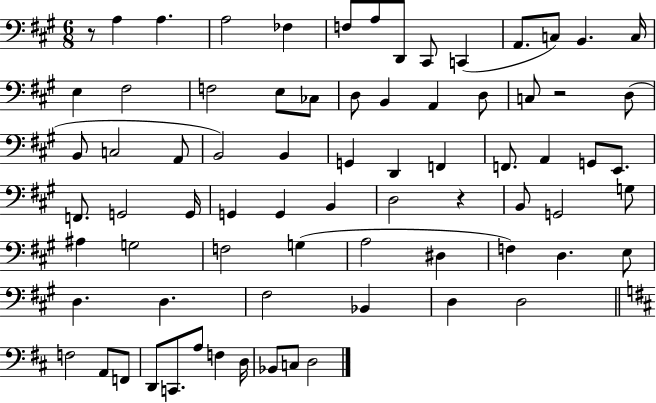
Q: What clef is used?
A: bass